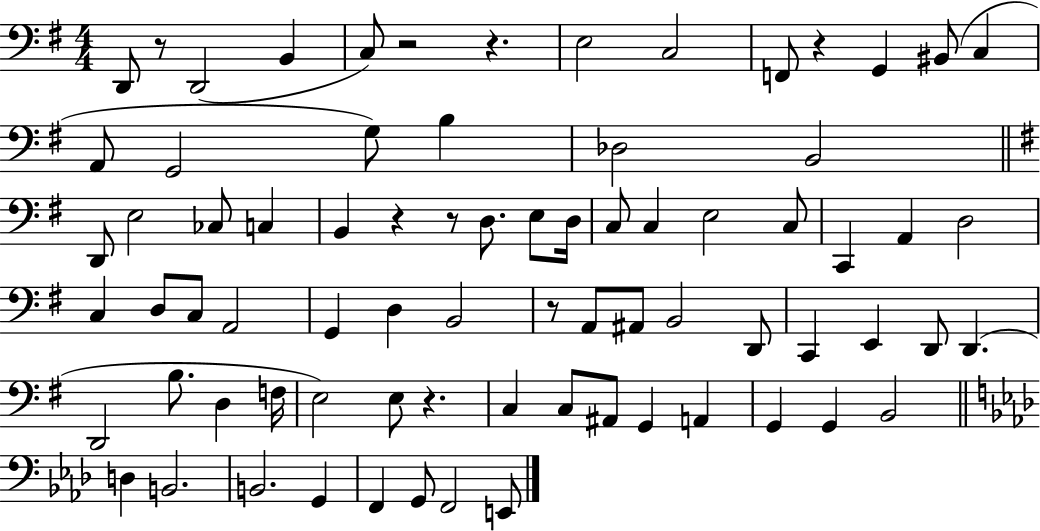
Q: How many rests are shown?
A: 8